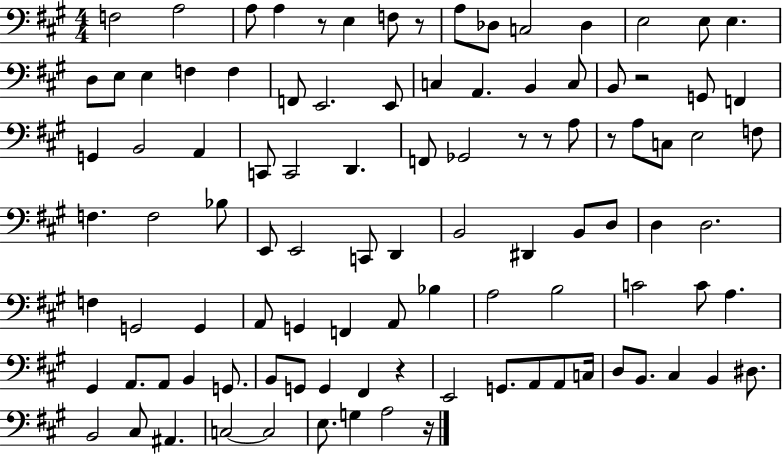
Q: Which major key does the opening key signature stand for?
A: A major